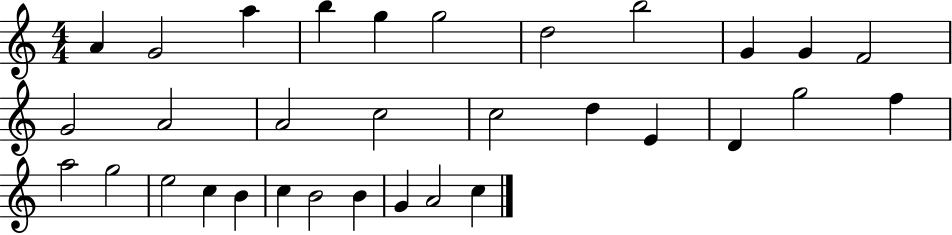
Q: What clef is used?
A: treble